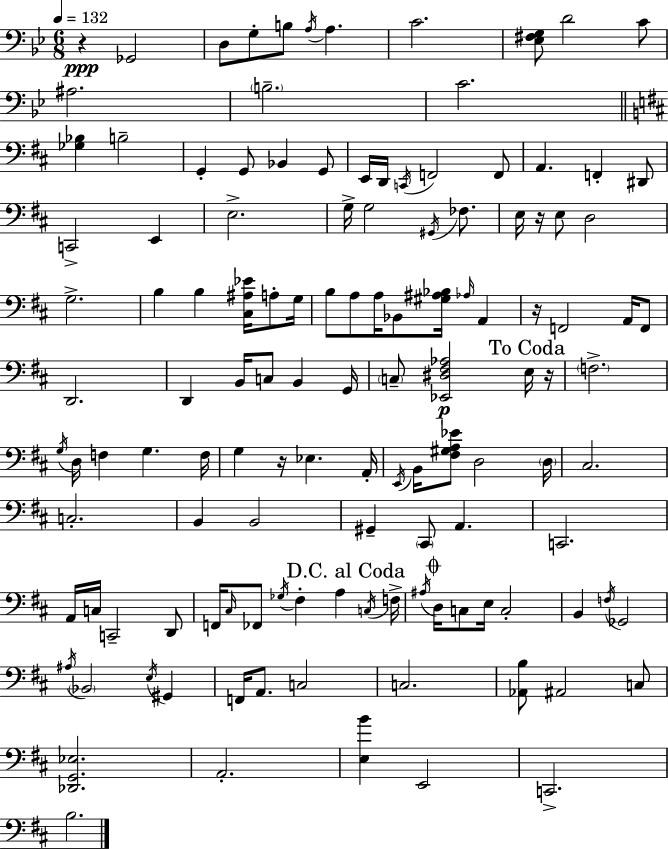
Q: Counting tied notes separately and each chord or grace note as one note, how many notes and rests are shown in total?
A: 126